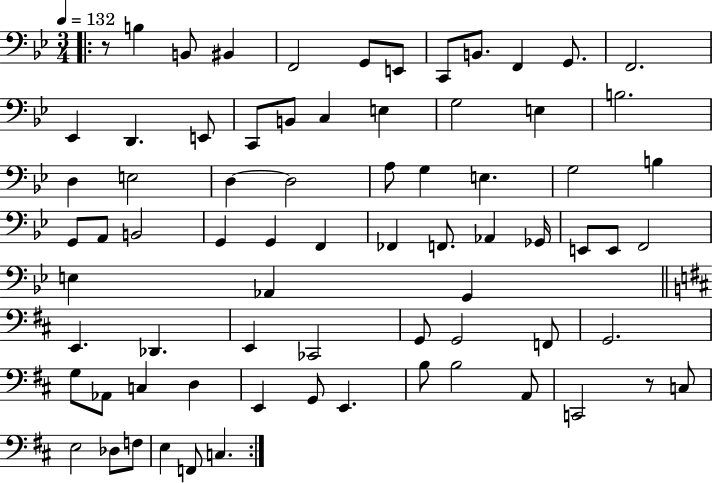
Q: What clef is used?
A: bass